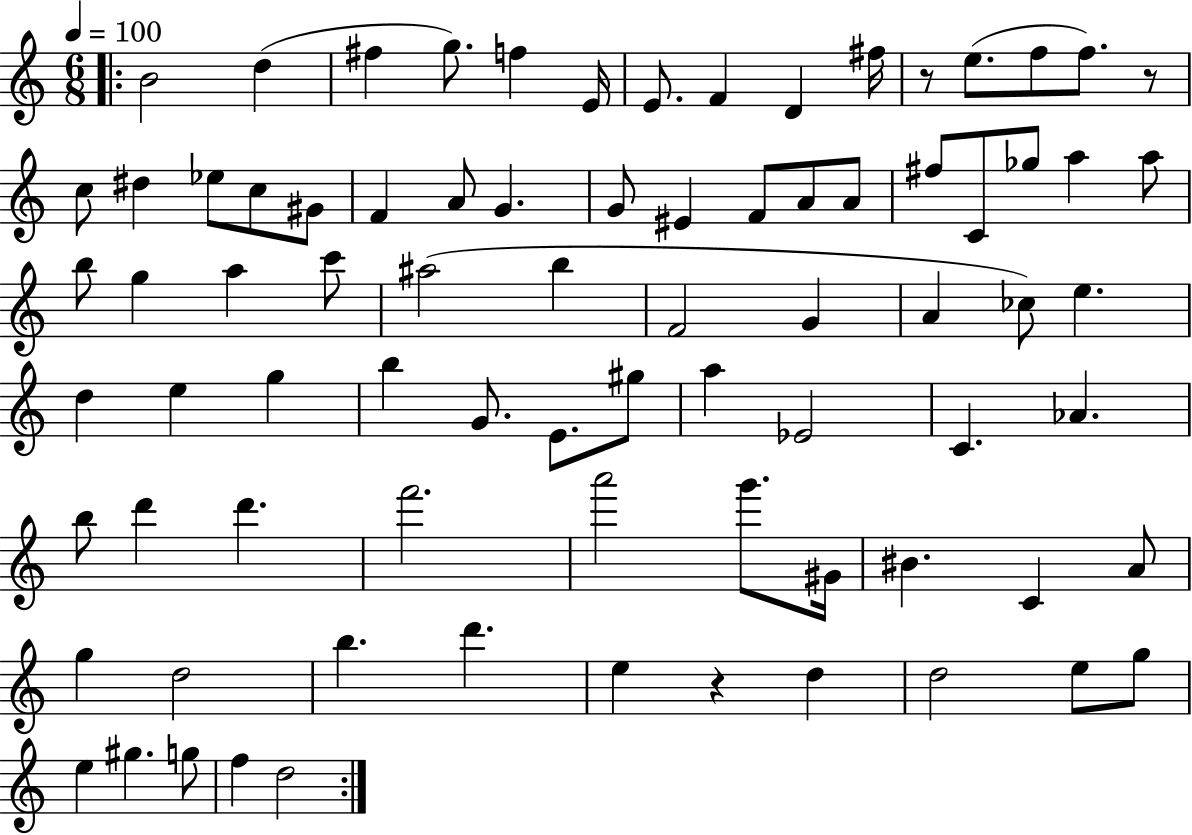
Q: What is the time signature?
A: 6/8